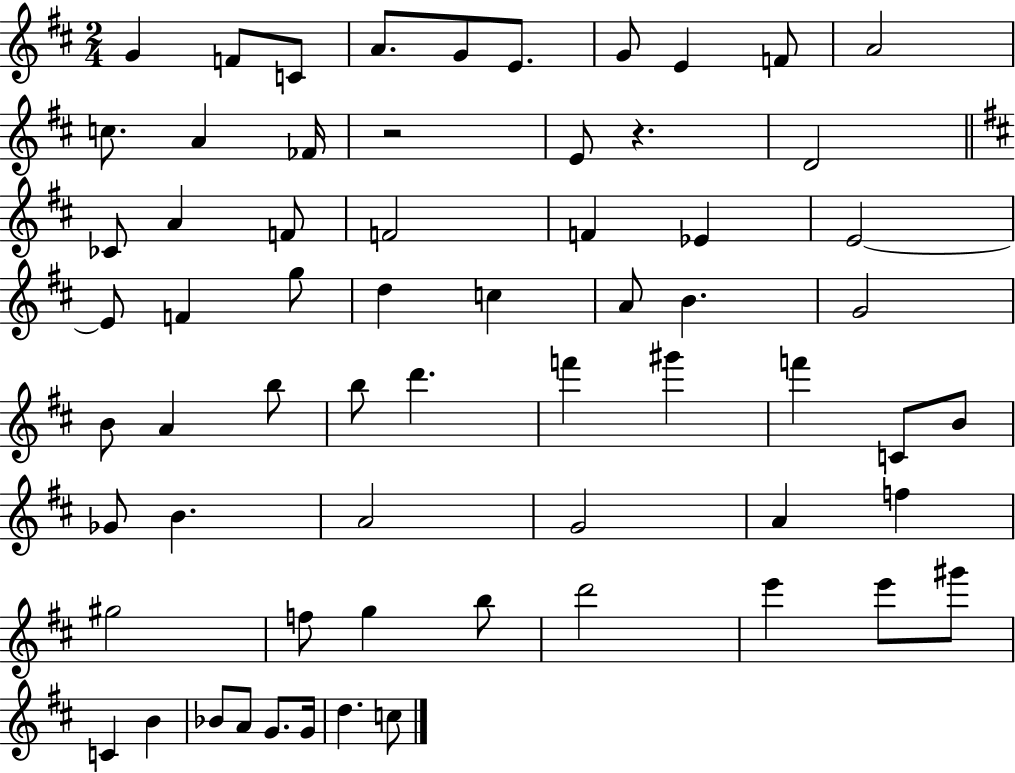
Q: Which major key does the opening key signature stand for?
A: D major